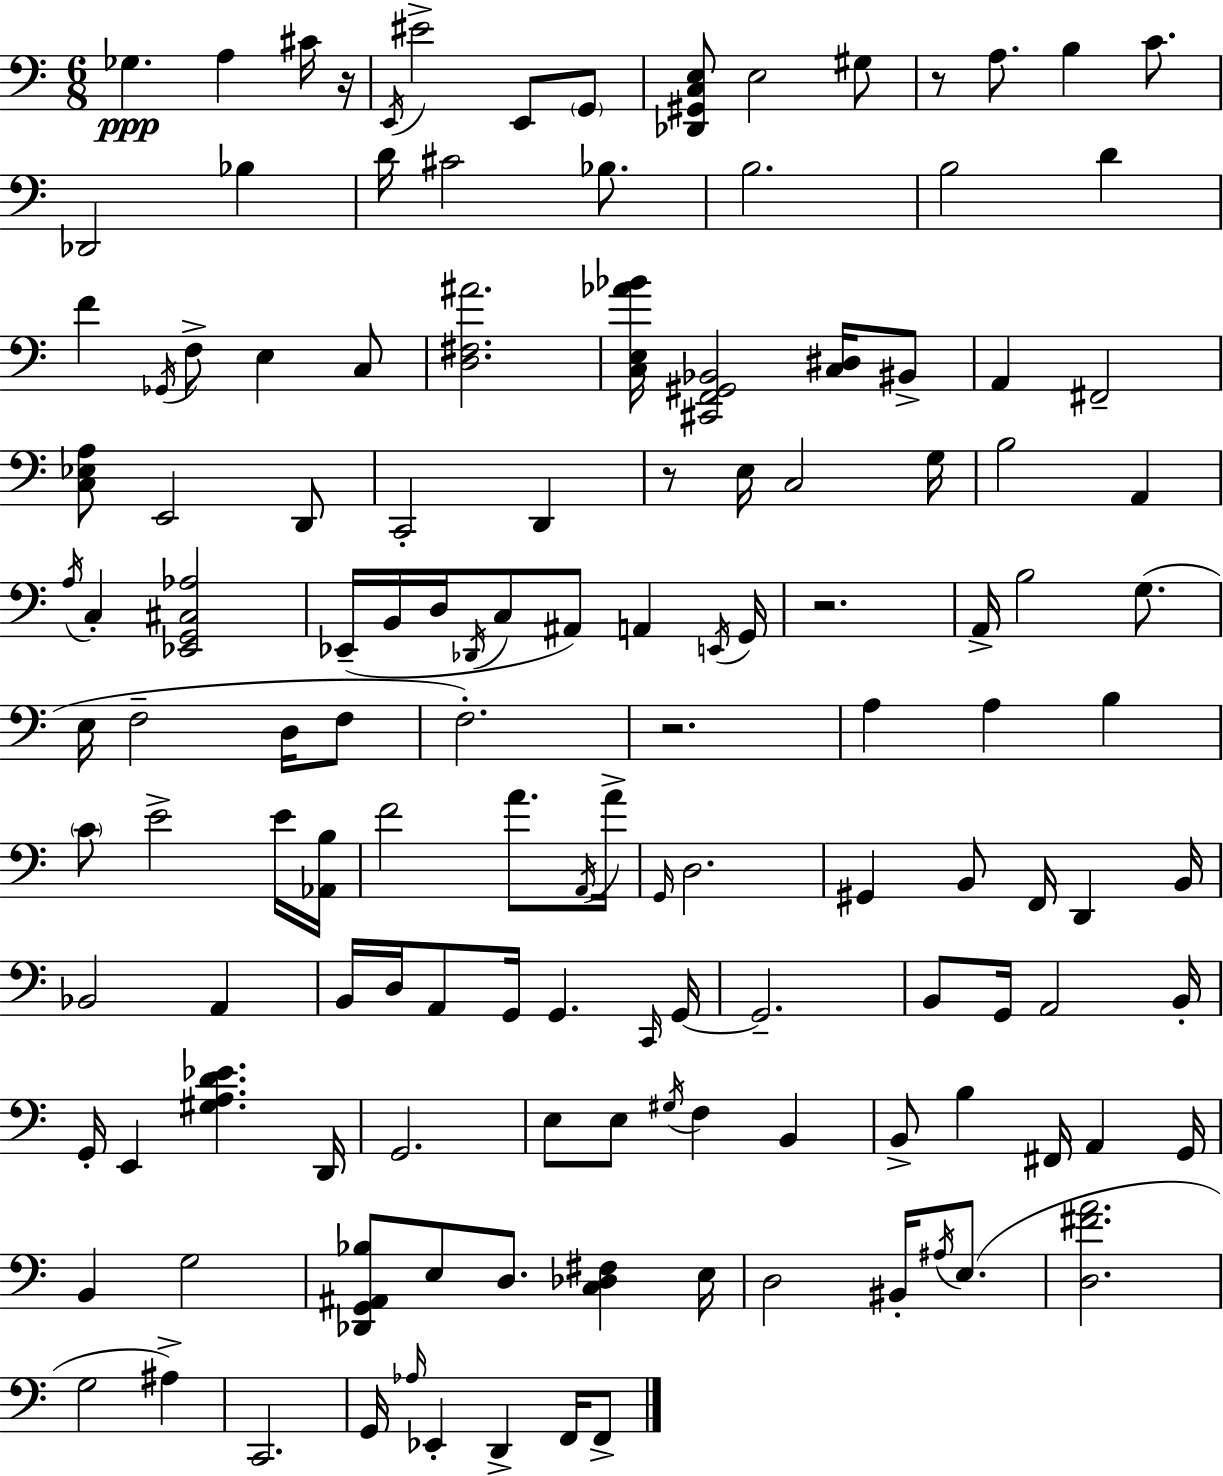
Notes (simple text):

Gb3/q. A3/q C#4/s R/s {E2/s} E#4/h E2/e G2/e [Db2,G#2,C3,E3]/e E3/h G#3/e R/e A3/e. B3/q C4/e. Db2/h Bb3/q D4/s C#4/h Bb3/e. B3/h. B3/h D4/q F4/q {Gb2/s} F3/e E3/q C3/e [D3,F#3,A#4]/h. [C3,E3,Ab4,Bb4]/s [C#2,F2,G#2,Bb2]/h [C3,D#3]/s B#2/e A2/q F#2/h [C3,Eb3,A3]/e E2/h D2/e C2/h D2/q R/e E3/s C3/h G3/s B3/h A2/q {A3/s} C3/q [Eb2,G2,C#3,Ab3]/h Eb2/s B2/s D3/s {Db2/s} C3/e A#2/e A2/q {E2/s} G2/s R/h. A2/s B3/h G3/e. E3/s F3/h D3/s F3/e F3/h. R/h. A3/q A3/q B3/q C4/e E4/h E4/s [Ab2,B3]/s F4/h A4/e. {A2/s} A4/s {G2/s} D3/h. G#2/q B2/e F2/s D2/q B2/s Bb2/h A2/q B2/s D3/s A2/e G2/s G2/q. {C2/s} G2/s G2/h. B2/e G2/s A2/h B2/s G2/s E2/q [G#3,A3,D4,Eb4]/q. D2/s G2/h. E3/e E3/e {G#3/s} F3/q B2/q B2/e B3/q F#2/s A2/q G2/s B2/q G3/h [Db2,G2,A#2,Bb3]/e E3/e D3/e. [C3,Db3,F#3]/q E3/s D3/h B#2/s {A#3/s} E3/e. [D3,F#4,A4]/h. G3/h A#3/q C2/h. G2/s {Ab3/s} Eb2/q D2/q F2/s F2/e